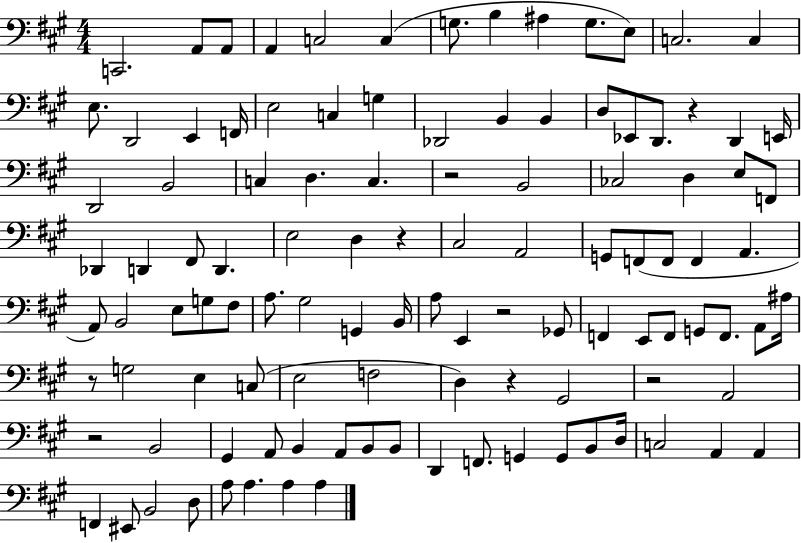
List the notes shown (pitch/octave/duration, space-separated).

C2/h. A2/e A2/e A2/q C3/h C3/q G3/e. B3/q A#3/q G3/e. E3/e C3/h. C3/q E3/e. D2/h E2/q F2/s E3/h C3/q G3/q Db2/h B2/q B2/q D3/e Eb2/e D2/e. R/q D2/q E2/s D2/h B2/h C3/q D3/q. C3/q. R/h B2/h Cb3/h D3/q E3/e F2/e Db2/q D2/q F#2/e D2/q. E3/h D3/q R/q C#3/h A2/h G2/e F2/e F2/e F2/q A2/q. A2/e B2/h E3/e G3/e F#3/e A3/e. G#3/h G2/q B2/s A3/e E2/q R/h Gb2/e F2/q E2/e F2/e G2/e F2/e. A2/e A#3/s R/e G3/h E3/q C3/e E3/h F3/h D3/q R/q G#2/h R/h A2/h R/h B2/h G#2/q A2/e B2/q A2/e B2/e B2/e D2/q F2/e. G2/q G2/e B2/e D3/s C3/h A2/q A2/q F2/q E#2/e B2/h D3/e A3/e A3/q. A3/q A3/q